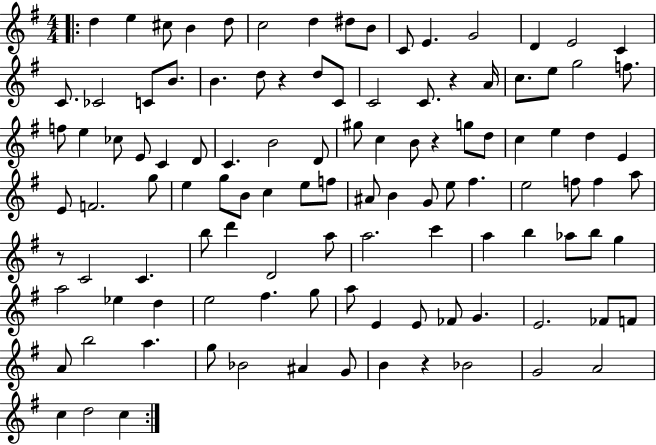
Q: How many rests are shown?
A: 5